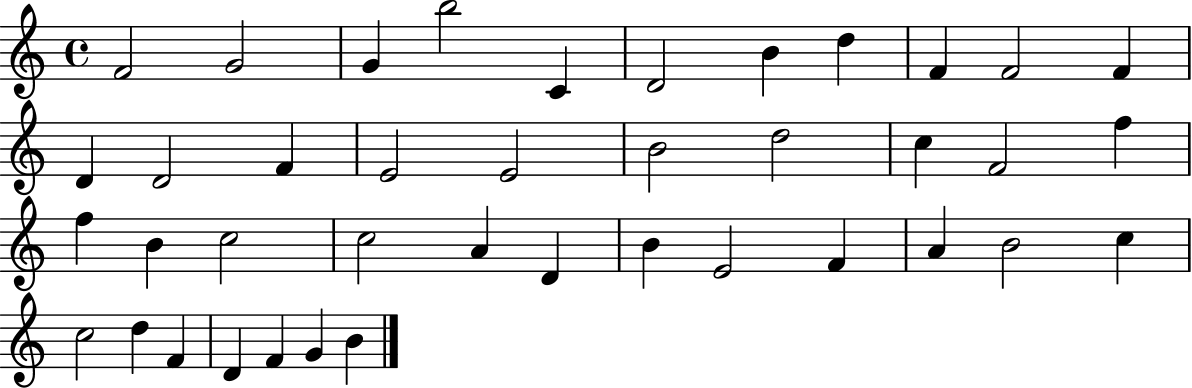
{
  \clef treble
  \time 4/4
  \defaultTimeSignature
  \key c \major
  f'2 g'2 | g'4 b''2 c'4 | d'2 b'4 d''4 | f'4 f'2 f'4 | \break d'4 d'2 f'4 | e'2 e'2 | b'2 d''2 | c''4 f'2 f''4 | \break f''4 b'4 c''2 | c''2 a'4 d'4 | b'4 e'2 f'4 | a'4 b'2 c''4 | \break c''2 d''4 f'4 | d'4 f'4 g'4 b'4 | \bar "|."
}